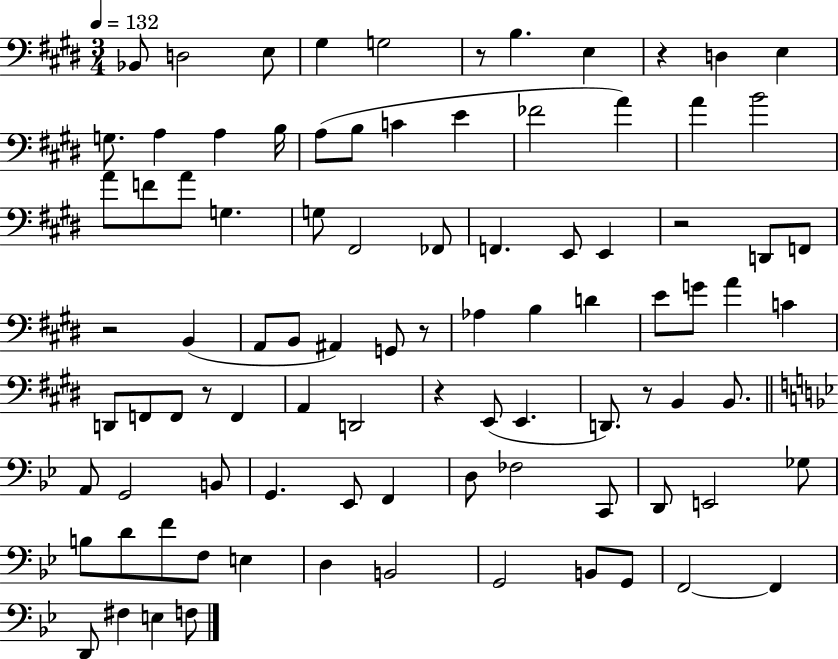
Bb2/e D3/h E3/e G#3/q G3/h R/e B3/q. E3/q R/q D3/q E3/q G3/e. A3/q A3/q B3/s A3/e B3/e C4/q E4/q Fb4/h A4/q A4/q B4/h A4/e F4/e A4/e G3/q. G3/e F#2/h Fb2/e F2/q. E2/e E2/q R/h D2/e F2/e R/h B2/q A2/e B2/e A#2/q G2/e R/e Ab3/q B3/q D4/q E4/e G4/e A4/q C4/q D2/e F2/e F2/e R/e F2/q A2/q D2/h R/q E2/e E2/q. D2/e. R/e B2/q B2/e. A2/e G2/h B2/e G2/q. Eb2/e F2/q D3/e Fb3/h C2/e D2/e E2/h Gb3/e B3/e D4/e F4/e F3/e E3/q D3/q B2/h G2/h B2/e G2/e F2/h F2/q D2/e F#3/q E3/q F3/e